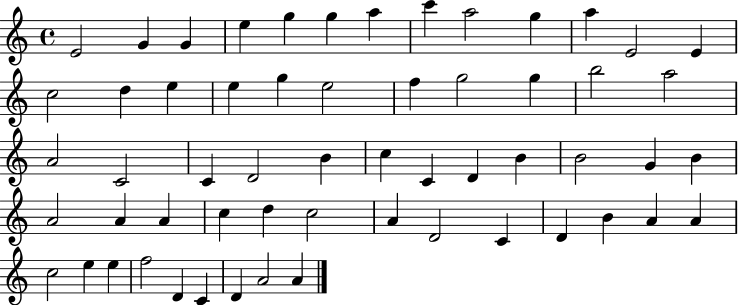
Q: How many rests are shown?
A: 0